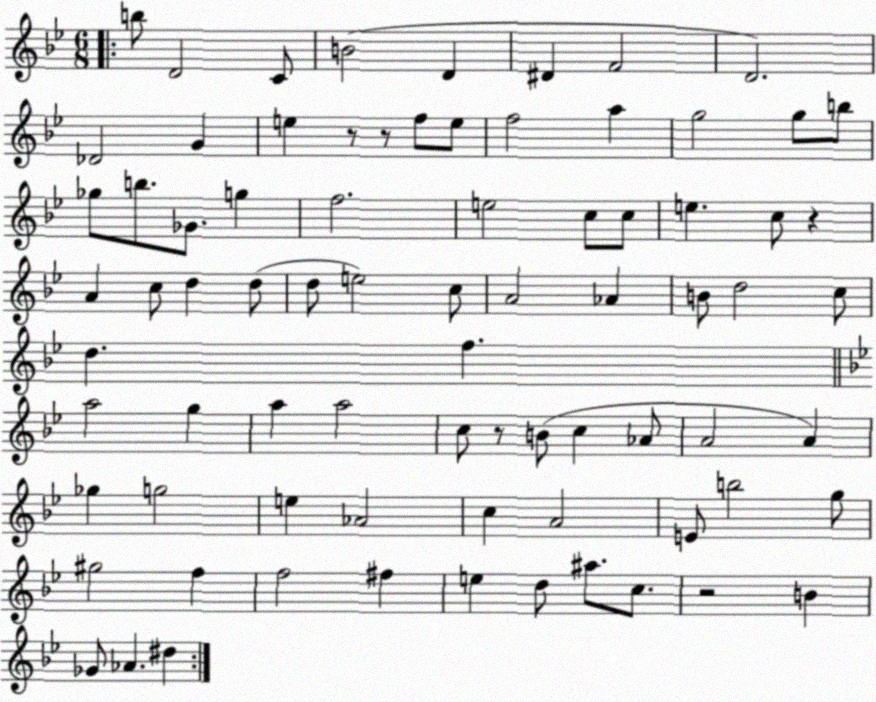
X:1
T:
M:6/8
L:1/8
K:Bb
|: =b D4 C | (=B4 D2 | ^D2 F4 | D6) |
_D4 G2 | =e2 z z f =e | f4 a2 | g4 g =b |
_g =b3/2 _G3/2 =g2 | f6 | =e4 c c | =e3 c z2 |
A2 c d2 (d | d =e4) c | A4 _A2 | =B d4 c |
d3 f3 ||
K:Gm
a4 g2 | a2 a4 | c z (=B c2 _A | A4 A2) |
_g2 =g4 | =e2 _A4 | c2 A4 | =E =b4 g |
^g4 f2 | f4 ^f2 | =e2 d ^a3/2 c3/2 | z4 =B2 |
_G _A3 ^d2 :|